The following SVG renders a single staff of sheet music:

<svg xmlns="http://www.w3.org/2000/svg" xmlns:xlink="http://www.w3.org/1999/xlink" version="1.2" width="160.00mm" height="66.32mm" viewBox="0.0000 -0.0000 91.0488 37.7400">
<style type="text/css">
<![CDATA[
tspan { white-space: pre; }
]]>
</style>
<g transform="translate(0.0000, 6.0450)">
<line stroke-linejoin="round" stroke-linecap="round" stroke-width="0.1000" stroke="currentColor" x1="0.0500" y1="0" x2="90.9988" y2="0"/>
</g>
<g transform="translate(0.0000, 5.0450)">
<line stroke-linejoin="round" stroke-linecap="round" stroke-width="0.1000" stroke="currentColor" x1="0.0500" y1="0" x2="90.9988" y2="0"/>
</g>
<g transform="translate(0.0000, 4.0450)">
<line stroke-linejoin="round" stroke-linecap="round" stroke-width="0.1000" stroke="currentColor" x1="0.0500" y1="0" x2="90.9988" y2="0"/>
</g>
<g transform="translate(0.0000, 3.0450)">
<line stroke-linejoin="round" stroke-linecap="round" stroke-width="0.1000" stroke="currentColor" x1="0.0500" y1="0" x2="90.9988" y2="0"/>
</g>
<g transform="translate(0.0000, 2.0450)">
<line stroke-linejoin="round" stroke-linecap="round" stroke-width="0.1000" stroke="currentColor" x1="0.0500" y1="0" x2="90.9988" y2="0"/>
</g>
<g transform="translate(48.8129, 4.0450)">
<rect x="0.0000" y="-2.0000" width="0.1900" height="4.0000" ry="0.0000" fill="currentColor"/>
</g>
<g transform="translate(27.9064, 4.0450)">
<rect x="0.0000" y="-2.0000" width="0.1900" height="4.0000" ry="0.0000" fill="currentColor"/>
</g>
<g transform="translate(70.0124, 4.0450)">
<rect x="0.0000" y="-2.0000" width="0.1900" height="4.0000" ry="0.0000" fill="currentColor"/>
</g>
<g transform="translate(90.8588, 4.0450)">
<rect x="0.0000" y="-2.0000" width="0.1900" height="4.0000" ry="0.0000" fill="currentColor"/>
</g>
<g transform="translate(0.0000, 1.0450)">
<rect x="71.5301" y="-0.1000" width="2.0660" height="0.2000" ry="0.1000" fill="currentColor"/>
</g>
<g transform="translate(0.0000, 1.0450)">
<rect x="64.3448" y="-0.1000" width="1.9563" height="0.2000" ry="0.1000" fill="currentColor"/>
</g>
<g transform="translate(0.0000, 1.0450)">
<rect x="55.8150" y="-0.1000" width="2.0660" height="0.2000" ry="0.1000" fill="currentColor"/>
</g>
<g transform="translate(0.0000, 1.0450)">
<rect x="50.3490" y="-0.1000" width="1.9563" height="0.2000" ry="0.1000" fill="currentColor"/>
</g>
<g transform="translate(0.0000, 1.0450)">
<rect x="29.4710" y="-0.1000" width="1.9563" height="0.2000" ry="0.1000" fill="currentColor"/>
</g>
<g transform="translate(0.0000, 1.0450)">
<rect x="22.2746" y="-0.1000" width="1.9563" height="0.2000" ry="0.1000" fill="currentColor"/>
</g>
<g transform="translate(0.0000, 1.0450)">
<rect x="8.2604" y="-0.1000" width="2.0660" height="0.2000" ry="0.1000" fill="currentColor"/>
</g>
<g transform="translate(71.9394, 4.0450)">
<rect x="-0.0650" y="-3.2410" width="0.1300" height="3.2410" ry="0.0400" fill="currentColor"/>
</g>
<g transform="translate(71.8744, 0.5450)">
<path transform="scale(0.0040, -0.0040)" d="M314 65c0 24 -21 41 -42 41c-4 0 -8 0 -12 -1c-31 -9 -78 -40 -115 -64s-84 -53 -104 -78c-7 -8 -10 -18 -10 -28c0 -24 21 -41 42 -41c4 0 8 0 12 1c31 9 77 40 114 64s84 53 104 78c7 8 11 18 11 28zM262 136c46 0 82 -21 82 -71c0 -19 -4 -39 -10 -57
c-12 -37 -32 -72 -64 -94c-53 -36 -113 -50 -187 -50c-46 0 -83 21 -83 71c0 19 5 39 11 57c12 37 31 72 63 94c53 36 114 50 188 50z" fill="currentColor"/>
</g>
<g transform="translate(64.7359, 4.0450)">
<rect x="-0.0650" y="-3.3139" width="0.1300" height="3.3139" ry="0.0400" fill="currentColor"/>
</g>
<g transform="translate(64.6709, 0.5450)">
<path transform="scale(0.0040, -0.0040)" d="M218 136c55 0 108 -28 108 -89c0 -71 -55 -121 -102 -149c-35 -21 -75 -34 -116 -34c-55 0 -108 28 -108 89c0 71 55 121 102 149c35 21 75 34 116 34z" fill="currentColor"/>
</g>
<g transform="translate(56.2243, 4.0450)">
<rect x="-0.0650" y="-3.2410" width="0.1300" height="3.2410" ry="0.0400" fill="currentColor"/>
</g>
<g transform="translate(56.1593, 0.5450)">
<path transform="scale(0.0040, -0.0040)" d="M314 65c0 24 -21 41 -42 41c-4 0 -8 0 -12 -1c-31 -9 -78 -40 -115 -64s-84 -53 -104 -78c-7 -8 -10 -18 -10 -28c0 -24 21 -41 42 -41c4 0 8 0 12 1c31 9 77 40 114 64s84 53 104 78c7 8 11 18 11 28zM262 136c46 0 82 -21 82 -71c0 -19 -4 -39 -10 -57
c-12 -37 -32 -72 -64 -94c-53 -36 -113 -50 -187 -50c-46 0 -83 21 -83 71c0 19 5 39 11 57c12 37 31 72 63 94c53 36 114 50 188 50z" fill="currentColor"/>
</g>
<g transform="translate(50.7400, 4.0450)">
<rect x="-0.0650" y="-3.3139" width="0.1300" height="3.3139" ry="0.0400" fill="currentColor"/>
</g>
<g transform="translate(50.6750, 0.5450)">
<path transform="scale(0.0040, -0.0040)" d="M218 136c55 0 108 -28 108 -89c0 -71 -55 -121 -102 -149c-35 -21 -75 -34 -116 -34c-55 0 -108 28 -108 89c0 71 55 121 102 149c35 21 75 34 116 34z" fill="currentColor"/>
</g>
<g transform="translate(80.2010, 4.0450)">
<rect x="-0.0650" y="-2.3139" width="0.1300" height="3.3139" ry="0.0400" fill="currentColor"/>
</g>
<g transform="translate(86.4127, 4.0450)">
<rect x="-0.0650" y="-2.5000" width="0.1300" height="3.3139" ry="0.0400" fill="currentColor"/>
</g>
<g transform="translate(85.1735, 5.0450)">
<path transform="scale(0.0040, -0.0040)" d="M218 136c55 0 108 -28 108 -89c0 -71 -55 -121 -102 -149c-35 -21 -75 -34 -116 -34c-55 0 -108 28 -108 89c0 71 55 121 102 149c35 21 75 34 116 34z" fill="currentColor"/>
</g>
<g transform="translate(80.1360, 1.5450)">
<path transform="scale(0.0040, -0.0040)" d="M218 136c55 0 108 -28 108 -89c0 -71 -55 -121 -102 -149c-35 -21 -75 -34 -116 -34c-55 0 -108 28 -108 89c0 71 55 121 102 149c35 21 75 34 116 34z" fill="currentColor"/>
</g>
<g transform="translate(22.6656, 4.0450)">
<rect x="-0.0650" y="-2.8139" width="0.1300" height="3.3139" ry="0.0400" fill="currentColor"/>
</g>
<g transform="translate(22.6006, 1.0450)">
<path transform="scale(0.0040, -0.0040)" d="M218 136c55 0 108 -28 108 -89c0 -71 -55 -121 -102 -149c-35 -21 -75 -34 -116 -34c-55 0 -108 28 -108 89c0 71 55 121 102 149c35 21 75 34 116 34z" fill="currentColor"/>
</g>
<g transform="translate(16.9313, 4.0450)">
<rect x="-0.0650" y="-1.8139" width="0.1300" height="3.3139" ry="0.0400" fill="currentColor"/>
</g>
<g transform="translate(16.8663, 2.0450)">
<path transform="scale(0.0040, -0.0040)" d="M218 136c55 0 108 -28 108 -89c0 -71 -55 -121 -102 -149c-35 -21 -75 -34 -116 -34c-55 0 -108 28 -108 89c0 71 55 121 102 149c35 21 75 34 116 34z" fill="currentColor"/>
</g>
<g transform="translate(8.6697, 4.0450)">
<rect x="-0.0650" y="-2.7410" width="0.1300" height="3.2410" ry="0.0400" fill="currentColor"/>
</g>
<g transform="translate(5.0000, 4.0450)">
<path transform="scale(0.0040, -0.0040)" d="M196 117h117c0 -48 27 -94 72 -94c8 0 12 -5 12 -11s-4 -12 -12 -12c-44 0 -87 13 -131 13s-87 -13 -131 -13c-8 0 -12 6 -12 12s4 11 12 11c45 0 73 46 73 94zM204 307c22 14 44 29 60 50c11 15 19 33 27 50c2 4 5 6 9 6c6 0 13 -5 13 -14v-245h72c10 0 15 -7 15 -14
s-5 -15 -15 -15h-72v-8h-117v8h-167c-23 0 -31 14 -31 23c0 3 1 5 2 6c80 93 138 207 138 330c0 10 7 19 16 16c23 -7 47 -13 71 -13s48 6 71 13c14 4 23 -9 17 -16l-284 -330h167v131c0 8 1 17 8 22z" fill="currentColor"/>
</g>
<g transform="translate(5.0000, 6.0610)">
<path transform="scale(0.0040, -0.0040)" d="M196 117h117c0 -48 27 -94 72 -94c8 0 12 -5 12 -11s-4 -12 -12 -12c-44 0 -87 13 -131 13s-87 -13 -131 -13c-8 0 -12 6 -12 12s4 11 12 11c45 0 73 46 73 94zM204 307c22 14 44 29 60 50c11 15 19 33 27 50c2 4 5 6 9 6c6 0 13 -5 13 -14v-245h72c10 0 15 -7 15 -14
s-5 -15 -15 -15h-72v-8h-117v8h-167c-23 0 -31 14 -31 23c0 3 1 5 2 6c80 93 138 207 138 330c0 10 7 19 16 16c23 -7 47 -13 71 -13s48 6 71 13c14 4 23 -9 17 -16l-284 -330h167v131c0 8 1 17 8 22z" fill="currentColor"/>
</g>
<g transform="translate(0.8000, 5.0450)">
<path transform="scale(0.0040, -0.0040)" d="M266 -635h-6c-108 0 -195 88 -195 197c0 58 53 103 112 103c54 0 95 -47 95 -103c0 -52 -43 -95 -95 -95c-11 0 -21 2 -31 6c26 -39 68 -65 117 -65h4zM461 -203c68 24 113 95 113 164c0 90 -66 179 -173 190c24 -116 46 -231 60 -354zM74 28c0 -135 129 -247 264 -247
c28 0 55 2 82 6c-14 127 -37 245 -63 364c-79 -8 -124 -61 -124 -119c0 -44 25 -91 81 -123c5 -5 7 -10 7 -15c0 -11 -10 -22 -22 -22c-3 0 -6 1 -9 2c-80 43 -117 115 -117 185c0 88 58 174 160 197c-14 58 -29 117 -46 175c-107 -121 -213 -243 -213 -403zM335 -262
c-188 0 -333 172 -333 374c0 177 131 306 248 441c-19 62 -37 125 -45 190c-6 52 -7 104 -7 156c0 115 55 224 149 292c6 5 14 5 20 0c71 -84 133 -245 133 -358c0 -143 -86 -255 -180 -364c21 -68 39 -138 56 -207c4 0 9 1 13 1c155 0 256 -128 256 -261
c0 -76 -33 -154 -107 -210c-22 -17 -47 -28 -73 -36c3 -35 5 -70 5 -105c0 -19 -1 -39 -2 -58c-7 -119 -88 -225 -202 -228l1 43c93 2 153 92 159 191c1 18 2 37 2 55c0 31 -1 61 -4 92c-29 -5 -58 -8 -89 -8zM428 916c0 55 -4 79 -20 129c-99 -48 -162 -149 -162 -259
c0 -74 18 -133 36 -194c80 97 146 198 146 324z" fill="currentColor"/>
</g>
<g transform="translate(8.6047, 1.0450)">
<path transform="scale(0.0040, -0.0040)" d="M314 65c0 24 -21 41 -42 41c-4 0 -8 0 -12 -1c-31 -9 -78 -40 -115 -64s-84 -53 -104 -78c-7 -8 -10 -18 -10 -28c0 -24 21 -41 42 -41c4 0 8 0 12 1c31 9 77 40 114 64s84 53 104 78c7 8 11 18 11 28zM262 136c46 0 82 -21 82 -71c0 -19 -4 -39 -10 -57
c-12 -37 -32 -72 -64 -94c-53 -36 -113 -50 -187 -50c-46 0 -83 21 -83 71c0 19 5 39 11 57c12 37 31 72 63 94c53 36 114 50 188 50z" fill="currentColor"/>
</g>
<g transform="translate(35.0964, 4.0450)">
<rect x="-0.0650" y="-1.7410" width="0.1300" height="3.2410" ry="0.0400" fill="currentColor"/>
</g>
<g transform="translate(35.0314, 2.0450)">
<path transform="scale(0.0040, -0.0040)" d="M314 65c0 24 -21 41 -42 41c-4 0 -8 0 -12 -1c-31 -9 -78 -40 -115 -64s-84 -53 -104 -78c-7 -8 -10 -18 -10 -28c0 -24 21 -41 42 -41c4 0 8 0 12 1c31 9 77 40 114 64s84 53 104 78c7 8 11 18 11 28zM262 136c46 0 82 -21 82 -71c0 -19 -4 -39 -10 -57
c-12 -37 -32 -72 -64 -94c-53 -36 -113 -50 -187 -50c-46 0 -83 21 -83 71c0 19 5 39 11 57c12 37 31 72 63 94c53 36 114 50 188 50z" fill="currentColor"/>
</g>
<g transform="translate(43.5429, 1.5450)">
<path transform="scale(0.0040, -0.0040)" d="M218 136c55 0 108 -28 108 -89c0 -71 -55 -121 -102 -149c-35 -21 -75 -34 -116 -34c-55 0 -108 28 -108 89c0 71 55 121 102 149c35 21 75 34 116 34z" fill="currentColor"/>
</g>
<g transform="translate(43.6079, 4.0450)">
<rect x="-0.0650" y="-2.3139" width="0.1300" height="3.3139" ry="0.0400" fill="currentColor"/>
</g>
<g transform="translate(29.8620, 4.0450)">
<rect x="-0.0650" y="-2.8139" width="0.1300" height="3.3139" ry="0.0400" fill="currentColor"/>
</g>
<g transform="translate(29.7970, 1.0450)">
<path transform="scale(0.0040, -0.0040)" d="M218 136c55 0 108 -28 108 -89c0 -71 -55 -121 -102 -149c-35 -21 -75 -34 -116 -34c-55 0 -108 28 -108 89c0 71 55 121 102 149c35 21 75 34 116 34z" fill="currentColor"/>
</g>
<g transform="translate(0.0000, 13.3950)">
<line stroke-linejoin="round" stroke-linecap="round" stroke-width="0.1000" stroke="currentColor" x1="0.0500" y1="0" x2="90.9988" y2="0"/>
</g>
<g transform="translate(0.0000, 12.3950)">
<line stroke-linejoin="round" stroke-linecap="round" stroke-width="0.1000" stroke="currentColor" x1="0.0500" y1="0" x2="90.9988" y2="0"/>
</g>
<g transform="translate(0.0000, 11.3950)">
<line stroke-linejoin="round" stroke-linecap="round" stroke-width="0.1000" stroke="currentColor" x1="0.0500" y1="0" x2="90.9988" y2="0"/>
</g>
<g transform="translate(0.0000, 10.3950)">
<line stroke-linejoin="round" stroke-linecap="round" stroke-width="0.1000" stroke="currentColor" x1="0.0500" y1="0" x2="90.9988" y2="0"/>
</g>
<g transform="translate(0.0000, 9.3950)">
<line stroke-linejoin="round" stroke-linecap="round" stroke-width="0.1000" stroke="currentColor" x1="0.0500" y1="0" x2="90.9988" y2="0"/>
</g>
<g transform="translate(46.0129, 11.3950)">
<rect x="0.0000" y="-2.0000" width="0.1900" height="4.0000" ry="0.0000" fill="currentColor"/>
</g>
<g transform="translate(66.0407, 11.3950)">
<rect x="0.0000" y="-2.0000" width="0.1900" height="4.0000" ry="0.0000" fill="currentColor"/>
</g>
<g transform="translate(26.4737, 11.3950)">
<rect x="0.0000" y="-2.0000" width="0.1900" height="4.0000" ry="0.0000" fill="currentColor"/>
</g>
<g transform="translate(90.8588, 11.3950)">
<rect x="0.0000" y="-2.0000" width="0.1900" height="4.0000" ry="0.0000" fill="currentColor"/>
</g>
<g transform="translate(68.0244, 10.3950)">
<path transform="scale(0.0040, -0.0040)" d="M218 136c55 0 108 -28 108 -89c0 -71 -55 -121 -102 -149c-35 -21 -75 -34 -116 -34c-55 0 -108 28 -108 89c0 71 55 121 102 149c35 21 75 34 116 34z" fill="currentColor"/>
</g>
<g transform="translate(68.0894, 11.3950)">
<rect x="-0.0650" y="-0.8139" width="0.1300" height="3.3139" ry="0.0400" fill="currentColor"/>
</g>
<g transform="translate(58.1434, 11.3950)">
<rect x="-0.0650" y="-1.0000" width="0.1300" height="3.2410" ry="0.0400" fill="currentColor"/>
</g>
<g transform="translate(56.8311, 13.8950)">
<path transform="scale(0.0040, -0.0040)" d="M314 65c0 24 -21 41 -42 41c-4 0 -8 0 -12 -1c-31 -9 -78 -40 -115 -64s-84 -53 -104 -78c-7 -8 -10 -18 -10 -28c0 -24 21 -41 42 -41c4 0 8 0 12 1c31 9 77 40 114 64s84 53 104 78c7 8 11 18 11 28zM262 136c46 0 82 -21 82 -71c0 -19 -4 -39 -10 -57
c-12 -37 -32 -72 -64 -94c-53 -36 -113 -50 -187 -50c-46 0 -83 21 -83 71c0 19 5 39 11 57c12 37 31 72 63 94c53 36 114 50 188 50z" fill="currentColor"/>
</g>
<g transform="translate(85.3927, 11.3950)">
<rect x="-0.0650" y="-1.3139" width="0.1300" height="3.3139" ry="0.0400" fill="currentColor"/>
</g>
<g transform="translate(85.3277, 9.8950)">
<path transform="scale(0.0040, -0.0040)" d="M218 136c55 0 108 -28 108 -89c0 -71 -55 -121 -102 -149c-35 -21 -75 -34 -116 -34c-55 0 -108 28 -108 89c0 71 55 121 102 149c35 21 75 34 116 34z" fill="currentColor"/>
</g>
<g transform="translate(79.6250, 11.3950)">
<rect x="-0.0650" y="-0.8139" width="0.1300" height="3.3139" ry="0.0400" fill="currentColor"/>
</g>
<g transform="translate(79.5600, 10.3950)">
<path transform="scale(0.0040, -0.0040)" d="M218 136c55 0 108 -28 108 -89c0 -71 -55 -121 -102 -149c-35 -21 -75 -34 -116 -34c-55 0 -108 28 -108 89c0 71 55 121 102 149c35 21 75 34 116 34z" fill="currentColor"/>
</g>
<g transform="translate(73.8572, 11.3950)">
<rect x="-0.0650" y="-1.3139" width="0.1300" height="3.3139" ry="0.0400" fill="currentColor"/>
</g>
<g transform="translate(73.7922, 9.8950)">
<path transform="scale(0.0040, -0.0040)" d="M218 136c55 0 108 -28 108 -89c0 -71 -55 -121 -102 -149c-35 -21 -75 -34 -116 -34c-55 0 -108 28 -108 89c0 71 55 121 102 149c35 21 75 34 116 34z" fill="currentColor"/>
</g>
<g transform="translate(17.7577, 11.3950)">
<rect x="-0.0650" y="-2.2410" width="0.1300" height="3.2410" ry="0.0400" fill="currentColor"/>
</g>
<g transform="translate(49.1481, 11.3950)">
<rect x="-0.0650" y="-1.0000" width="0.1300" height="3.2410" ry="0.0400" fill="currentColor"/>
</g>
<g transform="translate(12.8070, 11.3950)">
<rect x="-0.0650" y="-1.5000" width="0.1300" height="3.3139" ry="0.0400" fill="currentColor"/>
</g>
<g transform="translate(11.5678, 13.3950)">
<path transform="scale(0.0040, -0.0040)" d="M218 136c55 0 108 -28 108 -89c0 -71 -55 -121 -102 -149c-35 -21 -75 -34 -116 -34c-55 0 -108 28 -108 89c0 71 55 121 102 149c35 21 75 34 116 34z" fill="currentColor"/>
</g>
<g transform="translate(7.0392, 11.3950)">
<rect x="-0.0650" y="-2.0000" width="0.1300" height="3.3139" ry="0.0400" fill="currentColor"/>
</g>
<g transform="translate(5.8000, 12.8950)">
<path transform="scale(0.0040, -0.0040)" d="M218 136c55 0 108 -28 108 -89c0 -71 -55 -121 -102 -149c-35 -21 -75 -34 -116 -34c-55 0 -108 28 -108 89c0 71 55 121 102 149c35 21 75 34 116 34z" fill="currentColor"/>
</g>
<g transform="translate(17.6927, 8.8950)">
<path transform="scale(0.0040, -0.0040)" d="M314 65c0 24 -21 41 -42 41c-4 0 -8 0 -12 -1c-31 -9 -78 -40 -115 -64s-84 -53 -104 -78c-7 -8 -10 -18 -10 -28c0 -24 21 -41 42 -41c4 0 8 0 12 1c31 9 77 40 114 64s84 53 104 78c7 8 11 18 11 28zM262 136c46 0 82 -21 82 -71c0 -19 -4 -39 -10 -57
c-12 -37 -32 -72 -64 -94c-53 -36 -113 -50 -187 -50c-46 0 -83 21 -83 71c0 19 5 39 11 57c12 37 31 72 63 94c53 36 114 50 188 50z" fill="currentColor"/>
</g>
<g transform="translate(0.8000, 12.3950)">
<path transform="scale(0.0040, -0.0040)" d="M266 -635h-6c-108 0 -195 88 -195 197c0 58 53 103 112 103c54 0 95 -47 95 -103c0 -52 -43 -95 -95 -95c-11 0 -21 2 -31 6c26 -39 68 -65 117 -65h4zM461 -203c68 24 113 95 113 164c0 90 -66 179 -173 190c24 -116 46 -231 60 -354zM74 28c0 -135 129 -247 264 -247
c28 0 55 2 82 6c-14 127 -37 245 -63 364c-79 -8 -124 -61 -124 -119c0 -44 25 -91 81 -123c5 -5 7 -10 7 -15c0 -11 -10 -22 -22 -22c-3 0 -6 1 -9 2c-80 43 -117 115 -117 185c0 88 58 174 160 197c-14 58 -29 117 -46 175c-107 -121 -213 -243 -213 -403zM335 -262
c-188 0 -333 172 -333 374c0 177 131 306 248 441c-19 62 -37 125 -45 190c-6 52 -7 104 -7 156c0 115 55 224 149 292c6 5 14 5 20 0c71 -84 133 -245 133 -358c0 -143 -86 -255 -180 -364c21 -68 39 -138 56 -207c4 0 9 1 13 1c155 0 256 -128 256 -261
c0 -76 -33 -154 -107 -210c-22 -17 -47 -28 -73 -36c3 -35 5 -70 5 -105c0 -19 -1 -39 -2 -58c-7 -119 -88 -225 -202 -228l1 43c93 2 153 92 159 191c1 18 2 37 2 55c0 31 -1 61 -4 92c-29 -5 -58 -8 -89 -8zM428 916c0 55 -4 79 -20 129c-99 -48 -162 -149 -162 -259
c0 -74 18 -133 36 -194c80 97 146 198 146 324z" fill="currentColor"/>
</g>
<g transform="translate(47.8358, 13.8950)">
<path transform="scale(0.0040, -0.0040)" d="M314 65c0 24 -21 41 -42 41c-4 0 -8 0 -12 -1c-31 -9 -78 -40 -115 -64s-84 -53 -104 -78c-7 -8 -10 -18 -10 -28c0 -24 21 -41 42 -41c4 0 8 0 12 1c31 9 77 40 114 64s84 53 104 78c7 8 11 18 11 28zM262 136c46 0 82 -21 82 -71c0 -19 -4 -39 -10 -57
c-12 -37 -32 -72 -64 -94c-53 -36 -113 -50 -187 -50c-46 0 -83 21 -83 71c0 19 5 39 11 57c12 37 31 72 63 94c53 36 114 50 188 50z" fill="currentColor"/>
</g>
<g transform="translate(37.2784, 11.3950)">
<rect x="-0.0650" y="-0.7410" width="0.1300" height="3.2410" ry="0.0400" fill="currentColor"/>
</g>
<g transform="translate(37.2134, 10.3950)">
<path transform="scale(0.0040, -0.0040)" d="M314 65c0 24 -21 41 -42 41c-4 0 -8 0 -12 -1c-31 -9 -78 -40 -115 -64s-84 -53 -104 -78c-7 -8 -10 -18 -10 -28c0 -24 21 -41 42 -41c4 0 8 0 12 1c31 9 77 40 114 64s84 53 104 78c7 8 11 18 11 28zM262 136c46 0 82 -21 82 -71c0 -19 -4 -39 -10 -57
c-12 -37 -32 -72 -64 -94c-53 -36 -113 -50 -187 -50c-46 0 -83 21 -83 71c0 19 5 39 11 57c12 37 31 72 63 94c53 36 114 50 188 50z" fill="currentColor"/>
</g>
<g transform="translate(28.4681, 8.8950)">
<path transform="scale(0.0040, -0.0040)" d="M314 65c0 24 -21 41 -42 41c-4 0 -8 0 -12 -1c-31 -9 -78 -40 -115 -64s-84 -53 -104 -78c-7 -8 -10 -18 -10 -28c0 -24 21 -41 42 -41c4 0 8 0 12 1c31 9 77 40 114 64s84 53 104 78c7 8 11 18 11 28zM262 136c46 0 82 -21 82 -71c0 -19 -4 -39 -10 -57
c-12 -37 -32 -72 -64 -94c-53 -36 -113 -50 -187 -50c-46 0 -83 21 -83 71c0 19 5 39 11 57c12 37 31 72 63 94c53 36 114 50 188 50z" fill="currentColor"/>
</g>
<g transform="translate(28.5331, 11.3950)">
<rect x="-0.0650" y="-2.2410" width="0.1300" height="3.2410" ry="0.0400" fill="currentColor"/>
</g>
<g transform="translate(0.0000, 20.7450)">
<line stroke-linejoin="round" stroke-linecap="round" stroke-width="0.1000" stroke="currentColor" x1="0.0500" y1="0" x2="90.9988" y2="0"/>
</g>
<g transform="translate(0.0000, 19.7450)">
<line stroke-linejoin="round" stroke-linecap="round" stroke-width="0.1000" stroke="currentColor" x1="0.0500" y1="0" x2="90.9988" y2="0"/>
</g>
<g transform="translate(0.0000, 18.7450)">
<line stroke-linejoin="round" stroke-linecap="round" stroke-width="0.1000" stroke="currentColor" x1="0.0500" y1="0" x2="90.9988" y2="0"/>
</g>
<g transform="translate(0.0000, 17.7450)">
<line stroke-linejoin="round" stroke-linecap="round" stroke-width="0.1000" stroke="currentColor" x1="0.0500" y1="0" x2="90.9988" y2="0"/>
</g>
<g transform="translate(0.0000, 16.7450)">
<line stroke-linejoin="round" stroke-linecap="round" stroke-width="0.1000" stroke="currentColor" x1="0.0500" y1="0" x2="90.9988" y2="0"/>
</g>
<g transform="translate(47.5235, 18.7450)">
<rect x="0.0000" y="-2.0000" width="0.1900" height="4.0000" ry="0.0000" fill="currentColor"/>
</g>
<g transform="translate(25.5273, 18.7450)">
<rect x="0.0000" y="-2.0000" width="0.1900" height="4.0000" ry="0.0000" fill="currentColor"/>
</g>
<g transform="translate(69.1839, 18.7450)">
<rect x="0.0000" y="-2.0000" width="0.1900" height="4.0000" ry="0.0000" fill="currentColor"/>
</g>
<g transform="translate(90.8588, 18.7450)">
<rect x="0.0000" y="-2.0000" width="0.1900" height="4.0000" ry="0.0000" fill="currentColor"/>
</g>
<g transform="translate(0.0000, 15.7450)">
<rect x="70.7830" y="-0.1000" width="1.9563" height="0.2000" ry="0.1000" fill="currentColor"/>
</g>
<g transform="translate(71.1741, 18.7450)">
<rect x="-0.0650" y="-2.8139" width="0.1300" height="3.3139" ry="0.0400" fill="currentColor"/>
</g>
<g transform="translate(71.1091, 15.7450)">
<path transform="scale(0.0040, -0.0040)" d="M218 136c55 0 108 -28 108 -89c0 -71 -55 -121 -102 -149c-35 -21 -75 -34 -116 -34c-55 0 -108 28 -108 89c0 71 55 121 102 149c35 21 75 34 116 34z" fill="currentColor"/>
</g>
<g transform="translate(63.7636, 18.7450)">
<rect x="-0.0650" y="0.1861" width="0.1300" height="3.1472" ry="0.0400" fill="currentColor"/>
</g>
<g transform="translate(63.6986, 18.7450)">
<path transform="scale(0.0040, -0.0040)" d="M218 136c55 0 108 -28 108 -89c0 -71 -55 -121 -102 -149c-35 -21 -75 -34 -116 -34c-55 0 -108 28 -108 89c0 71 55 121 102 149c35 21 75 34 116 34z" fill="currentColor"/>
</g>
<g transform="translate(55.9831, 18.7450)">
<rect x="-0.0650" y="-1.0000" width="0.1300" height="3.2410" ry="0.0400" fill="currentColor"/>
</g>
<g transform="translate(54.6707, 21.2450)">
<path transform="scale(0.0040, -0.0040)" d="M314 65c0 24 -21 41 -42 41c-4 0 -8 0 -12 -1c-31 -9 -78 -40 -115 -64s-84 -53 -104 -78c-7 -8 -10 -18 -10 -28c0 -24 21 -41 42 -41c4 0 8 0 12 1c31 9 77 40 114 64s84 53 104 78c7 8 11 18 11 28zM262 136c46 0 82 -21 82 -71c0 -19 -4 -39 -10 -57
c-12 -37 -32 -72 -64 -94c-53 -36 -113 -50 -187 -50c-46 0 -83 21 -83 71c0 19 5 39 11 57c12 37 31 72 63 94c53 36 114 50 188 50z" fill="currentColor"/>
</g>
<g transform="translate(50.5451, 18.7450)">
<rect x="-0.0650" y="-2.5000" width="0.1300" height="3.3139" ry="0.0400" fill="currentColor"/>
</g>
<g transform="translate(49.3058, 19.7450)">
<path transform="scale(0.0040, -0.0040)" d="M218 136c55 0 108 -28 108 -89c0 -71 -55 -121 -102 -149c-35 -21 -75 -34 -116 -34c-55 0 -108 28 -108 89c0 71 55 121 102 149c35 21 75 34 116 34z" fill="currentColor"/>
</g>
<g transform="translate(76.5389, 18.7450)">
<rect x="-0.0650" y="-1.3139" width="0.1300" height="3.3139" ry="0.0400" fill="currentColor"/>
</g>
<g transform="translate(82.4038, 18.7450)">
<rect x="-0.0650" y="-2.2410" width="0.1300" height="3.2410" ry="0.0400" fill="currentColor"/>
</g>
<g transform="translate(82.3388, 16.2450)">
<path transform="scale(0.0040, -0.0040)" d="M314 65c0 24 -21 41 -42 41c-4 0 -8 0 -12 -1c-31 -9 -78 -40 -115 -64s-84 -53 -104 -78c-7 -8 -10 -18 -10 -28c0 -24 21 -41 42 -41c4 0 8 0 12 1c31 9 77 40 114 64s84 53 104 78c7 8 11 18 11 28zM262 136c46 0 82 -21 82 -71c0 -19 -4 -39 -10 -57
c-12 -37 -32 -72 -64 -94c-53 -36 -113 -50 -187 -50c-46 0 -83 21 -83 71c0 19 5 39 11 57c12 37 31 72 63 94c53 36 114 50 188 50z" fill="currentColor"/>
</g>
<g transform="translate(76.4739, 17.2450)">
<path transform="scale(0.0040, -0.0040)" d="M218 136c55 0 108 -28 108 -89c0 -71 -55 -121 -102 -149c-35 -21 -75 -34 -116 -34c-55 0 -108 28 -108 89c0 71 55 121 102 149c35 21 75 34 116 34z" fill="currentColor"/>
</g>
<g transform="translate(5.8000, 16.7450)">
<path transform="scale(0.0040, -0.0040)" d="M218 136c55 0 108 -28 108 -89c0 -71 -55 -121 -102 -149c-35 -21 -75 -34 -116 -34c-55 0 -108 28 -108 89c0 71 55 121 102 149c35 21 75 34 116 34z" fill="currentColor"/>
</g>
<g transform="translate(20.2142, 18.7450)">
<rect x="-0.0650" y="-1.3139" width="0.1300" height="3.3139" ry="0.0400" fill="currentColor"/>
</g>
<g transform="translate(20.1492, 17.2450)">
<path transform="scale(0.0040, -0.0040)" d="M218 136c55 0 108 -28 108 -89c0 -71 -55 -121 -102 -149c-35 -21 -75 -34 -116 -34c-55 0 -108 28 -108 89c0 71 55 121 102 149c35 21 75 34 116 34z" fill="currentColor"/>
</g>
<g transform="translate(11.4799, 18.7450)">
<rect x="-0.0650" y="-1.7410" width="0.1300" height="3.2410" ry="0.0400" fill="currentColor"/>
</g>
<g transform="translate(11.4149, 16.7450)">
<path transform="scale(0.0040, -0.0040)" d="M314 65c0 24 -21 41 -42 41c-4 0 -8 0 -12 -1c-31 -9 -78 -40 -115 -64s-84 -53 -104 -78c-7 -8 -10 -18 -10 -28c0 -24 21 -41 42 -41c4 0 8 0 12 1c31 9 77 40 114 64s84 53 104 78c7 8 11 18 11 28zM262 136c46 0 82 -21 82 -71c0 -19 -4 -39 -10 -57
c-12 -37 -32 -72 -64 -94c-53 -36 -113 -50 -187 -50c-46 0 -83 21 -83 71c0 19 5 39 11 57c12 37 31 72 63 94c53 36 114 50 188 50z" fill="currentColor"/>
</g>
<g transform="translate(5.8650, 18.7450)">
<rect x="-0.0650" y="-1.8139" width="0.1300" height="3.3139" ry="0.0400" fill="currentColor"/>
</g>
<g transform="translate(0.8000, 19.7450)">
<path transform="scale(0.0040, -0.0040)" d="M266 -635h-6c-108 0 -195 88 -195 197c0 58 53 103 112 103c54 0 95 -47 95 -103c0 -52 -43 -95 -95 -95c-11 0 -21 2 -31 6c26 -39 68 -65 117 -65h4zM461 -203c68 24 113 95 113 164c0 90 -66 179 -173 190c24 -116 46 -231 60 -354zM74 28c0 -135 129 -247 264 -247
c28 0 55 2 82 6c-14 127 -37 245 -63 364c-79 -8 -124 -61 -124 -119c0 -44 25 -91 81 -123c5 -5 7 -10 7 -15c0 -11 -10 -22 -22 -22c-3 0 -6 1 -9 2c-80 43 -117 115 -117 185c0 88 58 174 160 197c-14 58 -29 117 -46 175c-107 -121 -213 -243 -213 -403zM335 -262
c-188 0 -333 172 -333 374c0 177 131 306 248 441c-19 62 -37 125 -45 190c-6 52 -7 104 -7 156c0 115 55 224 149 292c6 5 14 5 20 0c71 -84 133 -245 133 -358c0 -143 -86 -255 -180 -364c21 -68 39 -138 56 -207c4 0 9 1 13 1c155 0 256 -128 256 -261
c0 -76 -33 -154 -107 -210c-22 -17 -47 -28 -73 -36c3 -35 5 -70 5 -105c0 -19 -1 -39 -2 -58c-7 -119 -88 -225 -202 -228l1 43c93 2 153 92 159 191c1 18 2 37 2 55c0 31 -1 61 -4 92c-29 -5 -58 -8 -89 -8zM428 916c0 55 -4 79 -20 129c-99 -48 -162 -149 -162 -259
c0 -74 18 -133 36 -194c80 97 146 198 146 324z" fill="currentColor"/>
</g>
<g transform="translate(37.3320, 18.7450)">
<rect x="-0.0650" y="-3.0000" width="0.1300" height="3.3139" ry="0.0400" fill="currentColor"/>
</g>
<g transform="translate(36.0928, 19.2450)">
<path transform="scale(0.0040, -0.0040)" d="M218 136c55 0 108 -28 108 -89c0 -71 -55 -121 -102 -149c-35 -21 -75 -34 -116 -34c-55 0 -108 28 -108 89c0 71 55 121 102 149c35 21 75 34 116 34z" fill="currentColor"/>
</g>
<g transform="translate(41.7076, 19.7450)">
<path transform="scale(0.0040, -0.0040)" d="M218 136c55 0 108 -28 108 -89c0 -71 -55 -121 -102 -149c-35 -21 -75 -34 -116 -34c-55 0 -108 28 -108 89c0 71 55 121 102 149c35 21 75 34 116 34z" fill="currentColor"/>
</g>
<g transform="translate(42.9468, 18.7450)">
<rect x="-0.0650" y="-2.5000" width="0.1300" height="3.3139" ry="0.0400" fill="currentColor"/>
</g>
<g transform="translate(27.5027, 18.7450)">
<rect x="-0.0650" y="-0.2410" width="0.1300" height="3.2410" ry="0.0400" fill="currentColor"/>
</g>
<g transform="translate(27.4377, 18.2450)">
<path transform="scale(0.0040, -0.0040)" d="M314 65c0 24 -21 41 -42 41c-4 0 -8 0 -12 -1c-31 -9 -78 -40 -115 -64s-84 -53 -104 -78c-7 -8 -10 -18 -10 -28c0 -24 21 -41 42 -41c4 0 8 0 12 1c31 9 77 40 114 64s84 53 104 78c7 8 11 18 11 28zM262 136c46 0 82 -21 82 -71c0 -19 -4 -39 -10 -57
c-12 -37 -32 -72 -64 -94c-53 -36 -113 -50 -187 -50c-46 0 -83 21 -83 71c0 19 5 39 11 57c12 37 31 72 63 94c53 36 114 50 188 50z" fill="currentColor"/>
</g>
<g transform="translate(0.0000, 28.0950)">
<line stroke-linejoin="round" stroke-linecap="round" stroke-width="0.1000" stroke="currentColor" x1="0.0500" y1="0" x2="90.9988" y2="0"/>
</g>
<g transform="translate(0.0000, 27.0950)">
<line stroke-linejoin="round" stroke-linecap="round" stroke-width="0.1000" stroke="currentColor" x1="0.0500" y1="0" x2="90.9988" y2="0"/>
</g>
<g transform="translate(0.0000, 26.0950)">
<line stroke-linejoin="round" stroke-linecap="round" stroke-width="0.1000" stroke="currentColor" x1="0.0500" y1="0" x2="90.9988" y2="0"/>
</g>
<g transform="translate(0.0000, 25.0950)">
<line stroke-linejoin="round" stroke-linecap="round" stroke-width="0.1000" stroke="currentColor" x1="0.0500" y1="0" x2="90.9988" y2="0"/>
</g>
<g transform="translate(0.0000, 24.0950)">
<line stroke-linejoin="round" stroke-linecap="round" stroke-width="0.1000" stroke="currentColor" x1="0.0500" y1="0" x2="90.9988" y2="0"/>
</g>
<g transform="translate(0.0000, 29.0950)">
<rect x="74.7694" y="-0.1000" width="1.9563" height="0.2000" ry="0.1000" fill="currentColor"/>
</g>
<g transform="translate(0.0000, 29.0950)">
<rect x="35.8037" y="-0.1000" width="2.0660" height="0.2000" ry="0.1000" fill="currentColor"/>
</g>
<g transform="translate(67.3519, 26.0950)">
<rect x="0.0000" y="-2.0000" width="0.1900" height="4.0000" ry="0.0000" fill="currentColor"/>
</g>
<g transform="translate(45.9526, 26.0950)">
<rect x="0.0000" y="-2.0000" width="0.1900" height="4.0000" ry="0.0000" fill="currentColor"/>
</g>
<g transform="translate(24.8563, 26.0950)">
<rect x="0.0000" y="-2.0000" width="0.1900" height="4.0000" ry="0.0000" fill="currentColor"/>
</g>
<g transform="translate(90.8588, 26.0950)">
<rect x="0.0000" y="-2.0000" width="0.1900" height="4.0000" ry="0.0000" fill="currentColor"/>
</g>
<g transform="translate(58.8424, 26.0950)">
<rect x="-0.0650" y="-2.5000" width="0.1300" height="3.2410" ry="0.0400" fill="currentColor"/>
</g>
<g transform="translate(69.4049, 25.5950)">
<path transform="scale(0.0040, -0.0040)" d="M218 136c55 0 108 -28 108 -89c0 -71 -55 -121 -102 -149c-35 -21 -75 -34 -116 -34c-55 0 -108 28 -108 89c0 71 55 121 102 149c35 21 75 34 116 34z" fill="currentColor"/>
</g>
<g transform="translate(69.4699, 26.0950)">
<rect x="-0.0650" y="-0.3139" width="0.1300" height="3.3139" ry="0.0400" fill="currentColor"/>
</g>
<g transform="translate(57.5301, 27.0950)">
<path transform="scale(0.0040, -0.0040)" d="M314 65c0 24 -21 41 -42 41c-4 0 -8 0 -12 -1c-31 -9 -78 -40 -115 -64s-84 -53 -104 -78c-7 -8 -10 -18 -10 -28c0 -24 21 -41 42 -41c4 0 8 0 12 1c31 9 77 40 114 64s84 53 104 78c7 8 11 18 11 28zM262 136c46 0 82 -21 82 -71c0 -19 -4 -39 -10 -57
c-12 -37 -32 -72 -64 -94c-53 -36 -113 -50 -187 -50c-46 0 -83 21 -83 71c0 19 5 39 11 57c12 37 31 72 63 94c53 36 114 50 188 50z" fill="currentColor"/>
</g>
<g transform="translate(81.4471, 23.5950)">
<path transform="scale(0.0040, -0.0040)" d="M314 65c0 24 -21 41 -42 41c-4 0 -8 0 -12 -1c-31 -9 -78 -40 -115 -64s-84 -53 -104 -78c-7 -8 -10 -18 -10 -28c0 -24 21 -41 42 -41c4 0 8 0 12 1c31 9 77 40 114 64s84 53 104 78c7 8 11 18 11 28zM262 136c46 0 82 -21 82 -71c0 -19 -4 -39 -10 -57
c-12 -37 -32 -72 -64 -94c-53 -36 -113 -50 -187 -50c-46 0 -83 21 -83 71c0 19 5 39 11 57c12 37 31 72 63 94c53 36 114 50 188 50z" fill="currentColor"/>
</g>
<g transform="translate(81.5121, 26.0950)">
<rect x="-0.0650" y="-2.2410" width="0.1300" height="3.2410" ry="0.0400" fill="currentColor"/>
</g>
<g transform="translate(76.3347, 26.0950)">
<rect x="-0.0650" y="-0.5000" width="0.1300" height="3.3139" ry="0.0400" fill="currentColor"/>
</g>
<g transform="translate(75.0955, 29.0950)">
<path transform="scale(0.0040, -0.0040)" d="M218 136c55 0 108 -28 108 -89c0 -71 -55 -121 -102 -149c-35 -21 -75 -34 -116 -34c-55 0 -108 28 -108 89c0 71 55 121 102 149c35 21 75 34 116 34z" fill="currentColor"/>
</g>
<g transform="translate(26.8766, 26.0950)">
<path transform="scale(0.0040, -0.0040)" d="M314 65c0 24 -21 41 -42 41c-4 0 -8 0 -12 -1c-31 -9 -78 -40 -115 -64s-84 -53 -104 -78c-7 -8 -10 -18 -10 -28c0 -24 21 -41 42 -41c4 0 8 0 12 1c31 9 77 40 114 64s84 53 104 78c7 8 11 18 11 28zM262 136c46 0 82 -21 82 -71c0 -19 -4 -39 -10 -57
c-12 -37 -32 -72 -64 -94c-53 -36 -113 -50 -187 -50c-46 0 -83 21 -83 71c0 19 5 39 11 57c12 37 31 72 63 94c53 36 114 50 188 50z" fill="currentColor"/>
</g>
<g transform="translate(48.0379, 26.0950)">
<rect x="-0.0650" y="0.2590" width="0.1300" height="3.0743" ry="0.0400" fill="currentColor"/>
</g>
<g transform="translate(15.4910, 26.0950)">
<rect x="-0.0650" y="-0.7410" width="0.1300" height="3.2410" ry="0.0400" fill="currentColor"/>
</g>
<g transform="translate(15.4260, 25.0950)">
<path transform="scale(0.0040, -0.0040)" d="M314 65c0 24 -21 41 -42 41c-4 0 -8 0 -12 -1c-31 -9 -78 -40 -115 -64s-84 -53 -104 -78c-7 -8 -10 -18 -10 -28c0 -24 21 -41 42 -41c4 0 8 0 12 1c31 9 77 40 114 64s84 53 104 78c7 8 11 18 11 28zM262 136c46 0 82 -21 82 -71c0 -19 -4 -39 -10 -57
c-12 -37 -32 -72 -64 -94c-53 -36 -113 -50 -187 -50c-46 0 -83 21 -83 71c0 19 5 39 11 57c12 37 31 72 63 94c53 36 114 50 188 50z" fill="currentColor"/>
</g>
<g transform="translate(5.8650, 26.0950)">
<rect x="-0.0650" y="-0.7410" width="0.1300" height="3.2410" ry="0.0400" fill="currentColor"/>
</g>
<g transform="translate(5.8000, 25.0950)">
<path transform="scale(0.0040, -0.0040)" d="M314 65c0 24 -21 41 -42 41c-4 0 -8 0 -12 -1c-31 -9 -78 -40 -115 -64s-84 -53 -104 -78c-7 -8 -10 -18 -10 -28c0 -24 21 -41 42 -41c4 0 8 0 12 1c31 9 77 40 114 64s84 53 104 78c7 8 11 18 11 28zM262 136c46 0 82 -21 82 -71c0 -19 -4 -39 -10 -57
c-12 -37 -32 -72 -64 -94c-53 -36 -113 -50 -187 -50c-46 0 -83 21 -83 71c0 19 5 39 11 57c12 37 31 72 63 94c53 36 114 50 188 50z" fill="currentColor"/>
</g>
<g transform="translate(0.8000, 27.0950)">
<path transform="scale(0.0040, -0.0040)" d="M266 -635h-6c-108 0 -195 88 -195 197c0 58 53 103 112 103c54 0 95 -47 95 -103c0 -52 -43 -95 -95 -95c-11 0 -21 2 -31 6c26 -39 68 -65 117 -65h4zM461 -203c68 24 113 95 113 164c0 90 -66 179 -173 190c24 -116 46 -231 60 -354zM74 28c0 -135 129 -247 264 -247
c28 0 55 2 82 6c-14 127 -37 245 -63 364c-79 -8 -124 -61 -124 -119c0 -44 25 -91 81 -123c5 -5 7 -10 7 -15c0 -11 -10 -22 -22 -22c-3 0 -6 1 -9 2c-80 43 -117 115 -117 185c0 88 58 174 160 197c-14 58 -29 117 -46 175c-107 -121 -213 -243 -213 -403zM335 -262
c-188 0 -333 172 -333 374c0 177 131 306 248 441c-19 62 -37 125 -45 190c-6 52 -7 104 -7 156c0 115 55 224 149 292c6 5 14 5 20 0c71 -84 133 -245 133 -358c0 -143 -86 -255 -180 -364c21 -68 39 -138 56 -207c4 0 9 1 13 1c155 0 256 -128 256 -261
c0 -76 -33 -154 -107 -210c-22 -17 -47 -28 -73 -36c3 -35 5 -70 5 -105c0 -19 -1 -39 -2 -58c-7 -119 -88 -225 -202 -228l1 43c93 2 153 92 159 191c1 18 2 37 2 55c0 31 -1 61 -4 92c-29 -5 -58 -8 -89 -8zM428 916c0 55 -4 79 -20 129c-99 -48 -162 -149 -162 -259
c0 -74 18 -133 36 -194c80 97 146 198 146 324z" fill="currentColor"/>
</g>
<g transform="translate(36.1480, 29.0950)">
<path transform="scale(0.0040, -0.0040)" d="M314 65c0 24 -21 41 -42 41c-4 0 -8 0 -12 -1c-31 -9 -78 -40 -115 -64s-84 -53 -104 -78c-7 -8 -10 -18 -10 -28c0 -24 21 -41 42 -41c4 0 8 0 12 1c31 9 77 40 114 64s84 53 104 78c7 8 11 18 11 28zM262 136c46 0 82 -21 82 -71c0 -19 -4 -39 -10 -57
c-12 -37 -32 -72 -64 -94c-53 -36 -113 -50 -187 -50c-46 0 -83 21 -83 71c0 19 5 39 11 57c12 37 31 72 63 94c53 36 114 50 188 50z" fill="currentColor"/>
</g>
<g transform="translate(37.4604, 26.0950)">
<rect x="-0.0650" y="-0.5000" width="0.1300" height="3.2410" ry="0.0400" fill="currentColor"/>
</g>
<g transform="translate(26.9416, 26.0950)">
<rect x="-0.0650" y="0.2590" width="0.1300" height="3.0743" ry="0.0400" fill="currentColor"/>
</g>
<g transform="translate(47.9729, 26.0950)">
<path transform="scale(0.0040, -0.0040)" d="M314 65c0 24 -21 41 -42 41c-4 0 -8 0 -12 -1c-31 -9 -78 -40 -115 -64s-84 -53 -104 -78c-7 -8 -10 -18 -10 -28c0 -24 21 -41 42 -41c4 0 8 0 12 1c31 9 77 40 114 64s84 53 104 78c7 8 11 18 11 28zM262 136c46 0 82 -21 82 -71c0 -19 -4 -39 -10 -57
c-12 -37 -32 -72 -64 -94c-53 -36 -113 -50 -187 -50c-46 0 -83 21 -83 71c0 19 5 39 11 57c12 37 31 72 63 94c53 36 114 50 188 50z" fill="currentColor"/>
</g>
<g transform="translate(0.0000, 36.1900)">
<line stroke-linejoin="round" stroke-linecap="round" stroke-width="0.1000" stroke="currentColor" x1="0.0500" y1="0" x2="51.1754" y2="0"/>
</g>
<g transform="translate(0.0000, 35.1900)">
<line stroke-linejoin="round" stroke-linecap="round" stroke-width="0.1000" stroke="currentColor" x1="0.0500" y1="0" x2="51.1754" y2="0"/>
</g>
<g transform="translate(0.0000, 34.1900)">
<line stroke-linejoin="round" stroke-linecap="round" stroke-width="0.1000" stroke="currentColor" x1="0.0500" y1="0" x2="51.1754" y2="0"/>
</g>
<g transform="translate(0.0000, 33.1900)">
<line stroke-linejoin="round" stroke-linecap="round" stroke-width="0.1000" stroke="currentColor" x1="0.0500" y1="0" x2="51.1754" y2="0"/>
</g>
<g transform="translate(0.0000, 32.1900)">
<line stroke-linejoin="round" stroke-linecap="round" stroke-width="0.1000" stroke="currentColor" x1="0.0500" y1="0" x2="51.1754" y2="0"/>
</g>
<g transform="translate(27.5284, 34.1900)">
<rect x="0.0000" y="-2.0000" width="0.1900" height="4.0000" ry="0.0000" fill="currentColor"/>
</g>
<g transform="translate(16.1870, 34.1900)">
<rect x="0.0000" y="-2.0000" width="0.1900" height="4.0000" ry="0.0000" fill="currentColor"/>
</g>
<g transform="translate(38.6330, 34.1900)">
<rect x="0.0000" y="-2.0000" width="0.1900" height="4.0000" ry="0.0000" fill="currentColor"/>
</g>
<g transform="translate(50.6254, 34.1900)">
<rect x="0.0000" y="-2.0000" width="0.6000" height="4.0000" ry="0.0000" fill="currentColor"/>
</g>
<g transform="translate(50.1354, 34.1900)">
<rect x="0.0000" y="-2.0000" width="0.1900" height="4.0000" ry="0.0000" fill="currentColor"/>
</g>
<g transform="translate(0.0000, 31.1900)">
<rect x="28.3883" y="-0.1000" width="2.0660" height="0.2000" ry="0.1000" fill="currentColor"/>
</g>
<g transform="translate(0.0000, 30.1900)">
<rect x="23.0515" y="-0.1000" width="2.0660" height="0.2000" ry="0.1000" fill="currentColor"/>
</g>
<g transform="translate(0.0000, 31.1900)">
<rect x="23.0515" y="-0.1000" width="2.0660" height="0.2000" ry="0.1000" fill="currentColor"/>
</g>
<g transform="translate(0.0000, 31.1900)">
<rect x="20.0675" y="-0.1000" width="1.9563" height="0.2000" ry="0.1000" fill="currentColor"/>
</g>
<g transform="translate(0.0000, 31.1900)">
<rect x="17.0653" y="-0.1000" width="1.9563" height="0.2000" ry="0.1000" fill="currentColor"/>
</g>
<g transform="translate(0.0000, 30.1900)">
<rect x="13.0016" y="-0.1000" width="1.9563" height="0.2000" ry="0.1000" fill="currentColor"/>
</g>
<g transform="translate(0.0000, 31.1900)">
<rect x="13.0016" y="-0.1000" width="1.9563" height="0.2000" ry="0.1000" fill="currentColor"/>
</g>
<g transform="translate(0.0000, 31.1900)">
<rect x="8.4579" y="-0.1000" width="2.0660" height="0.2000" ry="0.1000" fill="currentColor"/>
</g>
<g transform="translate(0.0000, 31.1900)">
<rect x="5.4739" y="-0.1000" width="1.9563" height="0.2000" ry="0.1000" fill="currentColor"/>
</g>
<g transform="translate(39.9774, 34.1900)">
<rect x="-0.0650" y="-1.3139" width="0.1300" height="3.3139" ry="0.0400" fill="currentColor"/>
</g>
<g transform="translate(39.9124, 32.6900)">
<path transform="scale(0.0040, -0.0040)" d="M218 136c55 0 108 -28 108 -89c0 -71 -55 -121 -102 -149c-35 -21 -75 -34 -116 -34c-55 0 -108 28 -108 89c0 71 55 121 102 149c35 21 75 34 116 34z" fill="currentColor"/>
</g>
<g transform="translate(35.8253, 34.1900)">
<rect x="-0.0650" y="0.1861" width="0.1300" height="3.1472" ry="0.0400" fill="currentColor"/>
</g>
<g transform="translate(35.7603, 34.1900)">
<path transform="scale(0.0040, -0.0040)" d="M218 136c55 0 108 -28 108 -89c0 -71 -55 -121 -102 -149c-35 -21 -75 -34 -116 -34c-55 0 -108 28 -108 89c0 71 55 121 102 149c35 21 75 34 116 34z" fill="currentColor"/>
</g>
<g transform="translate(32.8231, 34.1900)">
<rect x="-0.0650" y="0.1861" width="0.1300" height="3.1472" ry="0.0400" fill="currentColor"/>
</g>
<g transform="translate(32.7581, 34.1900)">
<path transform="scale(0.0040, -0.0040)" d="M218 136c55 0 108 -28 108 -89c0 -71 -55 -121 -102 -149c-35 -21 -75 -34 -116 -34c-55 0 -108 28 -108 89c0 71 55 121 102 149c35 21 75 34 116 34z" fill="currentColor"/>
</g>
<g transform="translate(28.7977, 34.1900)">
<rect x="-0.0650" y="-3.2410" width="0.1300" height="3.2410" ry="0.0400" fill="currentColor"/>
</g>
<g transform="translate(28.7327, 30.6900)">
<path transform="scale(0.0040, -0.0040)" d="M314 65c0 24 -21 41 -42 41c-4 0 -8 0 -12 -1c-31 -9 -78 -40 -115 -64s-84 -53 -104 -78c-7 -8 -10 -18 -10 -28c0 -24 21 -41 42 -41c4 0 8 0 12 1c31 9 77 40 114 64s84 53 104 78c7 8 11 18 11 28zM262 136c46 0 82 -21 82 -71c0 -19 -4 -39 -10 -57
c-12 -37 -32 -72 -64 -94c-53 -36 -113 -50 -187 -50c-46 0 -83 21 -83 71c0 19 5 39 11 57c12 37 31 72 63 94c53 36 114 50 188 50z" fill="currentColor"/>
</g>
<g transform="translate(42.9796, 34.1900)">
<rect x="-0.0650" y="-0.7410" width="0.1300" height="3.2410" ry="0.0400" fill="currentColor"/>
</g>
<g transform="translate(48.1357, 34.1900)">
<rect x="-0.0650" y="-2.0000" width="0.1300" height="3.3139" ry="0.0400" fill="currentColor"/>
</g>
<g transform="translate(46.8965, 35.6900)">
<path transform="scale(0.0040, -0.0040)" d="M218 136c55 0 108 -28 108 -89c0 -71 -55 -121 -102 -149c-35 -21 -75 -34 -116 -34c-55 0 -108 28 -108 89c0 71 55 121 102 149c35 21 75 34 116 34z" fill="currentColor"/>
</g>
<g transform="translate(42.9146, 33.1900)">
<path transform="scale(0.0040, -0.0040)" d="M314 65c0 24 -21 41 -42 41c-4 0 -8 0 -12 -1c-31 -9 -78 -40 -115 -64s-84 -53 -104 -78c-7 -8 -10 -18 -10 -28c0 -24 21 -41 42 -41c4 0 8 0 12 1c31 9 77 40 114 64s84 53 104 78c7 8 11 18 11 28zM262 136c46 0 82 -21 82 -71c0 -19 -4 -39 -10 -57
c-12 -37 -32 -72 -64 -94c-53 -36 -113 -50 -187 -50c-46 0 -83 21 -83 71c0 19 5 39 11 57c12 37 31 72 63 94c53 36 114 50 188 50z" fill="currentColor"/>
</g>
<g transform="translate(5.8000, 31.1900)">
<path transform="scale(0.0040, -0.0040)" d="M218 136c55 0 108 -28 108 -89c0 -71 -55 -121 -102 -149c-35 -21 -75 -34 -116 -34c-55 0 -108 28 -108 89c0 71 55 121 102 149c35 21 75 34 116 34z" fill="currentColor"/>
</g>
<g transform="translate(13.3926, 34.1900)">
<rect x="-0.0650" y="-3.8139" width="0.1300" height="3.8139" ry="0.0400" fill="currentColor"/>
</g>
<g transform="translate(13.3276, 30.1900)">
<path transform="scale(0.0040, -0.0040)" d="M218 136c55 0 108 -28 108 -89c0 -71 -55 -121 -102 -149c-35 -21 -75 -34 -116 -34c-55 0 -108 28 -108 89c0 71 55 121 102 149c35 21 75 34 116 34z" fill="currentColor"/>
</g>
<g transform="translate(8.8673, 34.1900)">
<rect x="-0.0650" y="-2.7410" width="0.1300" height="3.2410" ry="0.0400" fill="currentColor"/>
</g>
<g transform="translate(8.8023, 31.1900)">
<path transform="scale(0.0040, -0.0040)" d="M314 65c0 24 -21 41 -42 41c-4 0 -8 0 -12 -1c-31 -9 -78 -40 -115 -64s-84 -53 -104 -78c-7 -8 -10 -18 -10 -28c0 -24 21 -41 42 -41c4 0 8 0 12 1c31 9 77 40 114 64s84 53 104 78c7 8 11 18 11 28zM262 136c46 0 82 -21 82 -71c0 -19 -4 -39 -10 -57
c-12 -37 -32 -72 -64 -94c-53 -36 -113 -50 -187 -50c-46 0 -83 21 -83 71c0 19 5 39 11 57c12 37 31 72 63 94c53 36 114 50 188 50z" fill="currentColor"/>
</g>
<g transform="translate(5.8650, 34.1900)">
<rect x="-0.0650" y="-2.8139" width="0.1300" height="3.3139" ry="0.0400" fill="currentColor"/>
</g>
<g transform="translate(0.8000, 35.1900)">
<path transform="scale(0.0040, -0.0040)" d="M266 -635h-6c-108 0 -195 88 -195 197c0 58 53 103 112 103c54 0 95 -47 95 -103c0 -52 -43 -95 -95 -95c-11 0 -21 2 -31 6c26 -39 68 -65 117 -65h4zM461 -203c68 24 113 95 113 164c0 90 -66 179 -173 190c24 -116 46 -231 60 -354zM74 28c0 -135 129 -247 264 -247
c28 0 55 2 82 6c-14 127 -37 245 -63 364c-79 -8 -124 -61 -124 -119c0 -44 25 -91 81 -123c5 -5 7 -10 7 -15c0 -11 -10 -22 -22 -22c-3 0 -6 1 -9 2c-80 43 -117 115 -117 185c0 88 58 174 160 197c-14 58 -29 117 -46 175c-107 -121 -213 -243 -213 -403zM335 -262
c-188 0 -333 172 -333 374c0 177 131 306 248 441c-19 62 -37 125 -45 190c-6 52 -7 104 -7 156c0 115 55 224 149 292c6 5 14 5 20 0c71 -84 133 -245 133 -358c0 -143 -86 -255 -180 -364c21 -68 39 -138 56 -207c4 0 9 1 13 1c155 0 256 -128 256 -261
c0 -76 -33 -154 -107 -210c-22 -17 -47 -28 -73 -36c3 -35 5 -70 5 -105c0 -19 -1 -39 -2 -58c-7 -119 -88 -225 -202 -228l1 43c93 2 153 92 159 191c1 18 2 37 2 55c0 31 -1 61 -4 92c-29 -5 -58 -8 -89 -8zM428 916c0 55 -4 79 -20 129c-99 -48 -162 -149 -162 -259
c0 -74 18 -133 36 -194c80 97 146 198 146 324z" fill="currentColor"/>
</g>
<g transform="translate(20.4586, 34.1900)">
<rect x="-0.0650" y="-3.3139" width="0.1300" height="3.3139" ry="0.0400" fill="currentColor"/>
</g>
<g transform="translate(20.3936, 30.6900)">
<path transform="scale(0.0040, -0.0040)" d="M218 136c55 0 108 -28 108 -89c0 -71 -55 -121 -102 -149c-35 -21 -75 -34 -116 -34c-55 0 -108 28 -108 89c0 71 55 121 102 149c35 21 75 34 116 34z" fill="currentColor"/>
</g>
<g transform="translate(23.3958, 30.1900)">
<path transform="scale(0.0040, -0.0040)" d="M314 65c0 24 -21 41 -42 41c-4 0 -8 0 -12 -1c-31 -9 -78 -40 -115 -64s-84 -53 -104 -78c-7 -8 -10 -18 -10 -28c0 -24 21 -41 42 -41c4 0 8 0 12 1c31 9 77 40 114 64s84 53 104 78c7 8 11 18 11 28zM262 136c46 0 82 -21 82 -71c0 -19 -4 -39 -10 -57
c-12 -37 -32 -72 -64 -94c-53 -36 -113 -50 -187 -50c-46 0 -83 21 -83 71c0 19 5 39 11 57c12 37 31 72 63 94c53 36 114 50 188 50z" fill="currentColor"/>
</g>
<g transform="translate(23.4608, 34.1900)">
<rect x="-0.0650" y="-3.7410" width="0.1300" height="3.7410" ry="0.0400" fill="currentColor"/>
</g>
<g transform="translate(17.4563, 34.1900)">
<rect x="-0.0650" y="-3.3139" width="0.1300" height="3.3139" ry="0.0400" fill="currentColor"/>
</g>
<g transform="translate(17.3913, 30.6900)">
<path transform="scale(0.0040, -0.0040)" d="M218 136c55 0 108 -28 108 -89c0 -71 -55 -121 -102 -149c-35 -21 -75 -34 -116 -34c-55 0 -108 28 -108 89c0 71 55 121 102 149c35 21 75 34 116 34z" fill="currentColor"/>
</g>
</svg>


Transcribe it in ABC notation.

X:1
T:
M:4/4
L:1/8
K:C
a4 f2 a2 | a2 f4 g2 | b2 b4 b2 | b4 g2 G2 |
F2 E2 g4 | g4 d4 | D4 D4 | d2 e2 d2 e2 |
f2 f4 e2 | c4 A2 G2 | G2 D4 B2 | a2 e2 g4 |
d4 d4 | B4 C4 | B4 G4 | c2 C2 g4 |
a2 a4 c'2 | b2 b2 c'4 | b4 B2 B2 | e2 d4 F2 |]